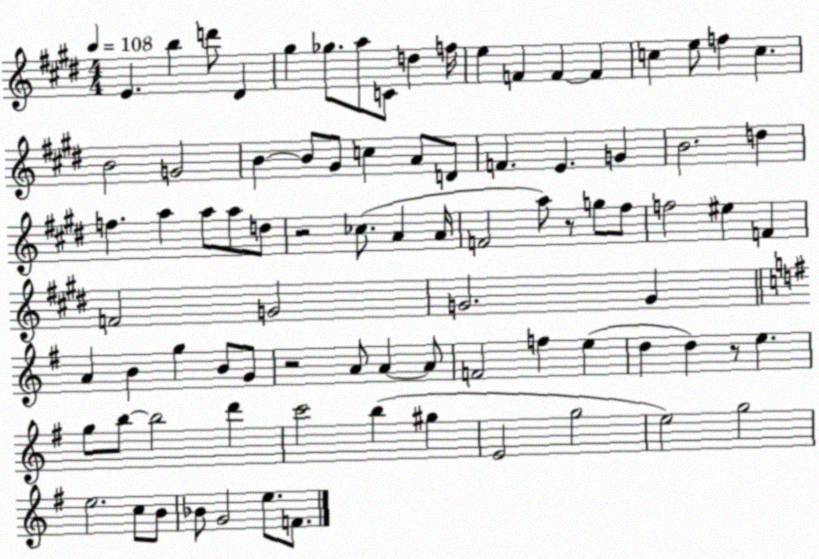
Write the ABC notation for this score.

X:1
T:
M:4/4
L:1/8
Q:1/4=108
K:E
E3 b2 =d' ^D2 | g2 _g3/2 a =C =d2 =f/2 | e2 =F2 =F2- =F2 | =c2 e =f2 =c3 |
B4 =G4 | B2- B G =c2 A =D | =F3 E3 =G2 | B6 =d2 |
=f3 a2 a a =d | z4 (_c3/2 A2 A/2 | =F4 a) z =g ^f | =f4 ^e2 =F2 |
=F4 =G4 | =G6 =G2 ||
K:Em
A2 B2 g2 B G | z4 A A2- A | =F4 =f2 (e2 | d2 d2) z e3 |
g b- b4 d'2 | c'4 (b2 ^g2 | E4 g4 | e4) g4 |
e6 c B | _B G4 e3/2 =F3/2 |]